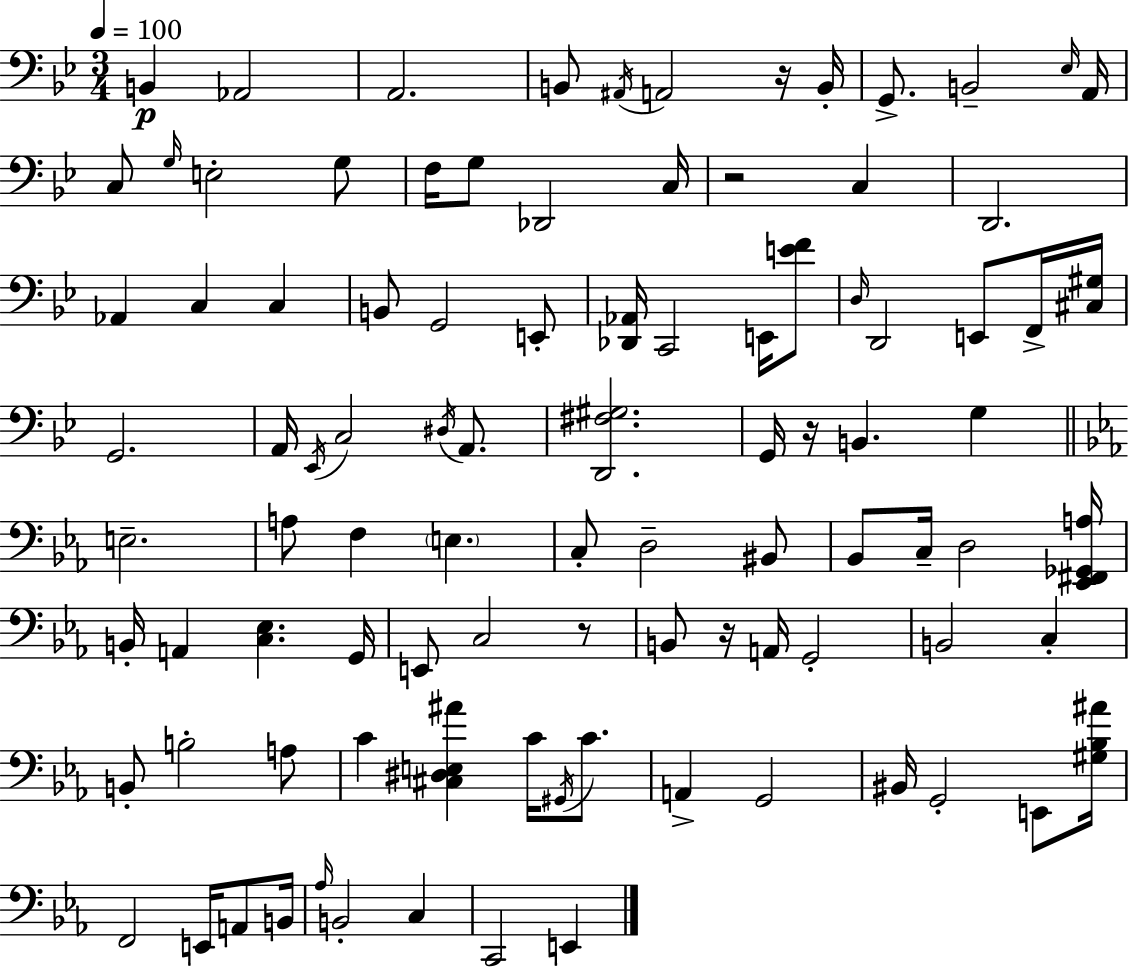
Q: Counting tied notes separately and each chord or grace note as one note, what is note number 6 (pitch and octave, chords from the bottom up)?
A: A2